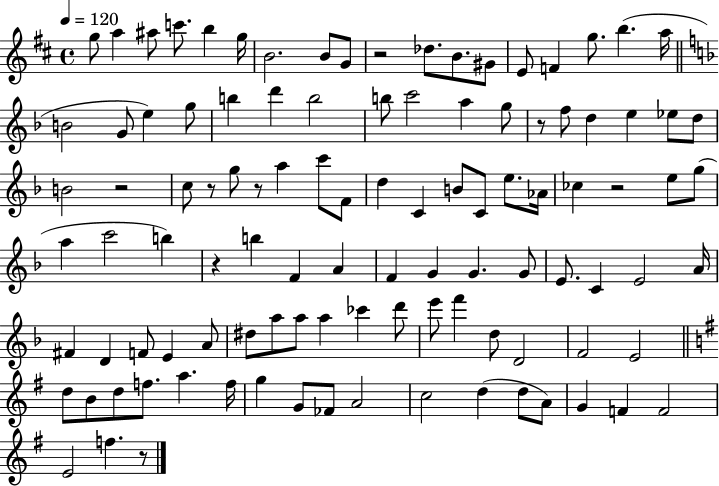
{
  \clef treble
  \time 4/4
  \defaultTimeSignature
  \key d \major
  \tempo 4 = 120
  g''8 a''4 ais''8 c'''8. b''4 g''16 | b'2. b'8 g'8 | r2 des''8. b'8. gis'8 | e'8 f'4 g''8. b''4.( a''16 | \break \bar "||" \break \key f \major b'2 g'8 e''4) g''8 | b''4 d'''4 b''2 | b''8 c'''2 a''4 g''8 | r8 f''8 d''4 e''4 ees''8 d''8 | \break b'2 r2 | c''8 r8 g''8 r8 a''4 c'''8 f'8 | d''4 c'4 b'8 c'8 e''8. aes'16 | ces''4 r2 e''8 g''8( | \break a''4 c'''2 b''4) | r4 b''4 f'4 a'4 | f'4 g'4 g'4. g'8 | e'8. c'4 e'2 a'16 | \break fis'4 d'4 f'8 e'4 a'8 | dis''8 a''8 a''8 a''4 ces'''4 d'''8 | e'''8 f'''4 d''8 d'2 | f'2 e'2 | \break \bar "||" \break \key e \minor d''8 b'8 d''8 f''8. a''4. f''16 | g''4 g'8 fes'8 a'2 | c''2 d''4( d''8 a'8) | g'4 f'4 f'2 | \break e'2 f''4. r8 | \bar "|."
}